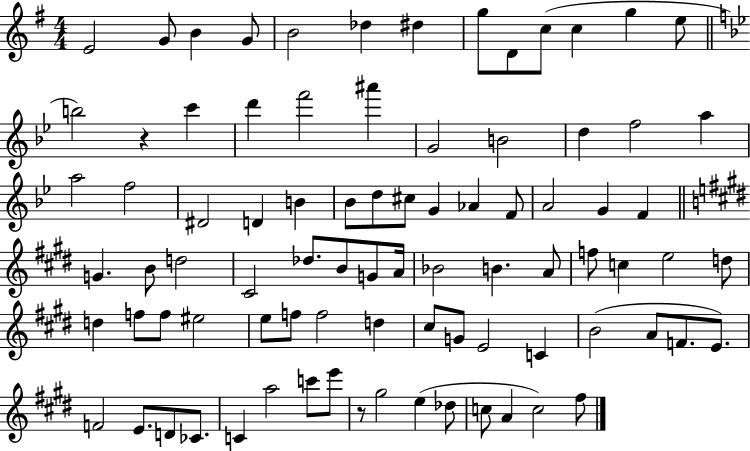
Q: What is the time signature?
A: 4/4